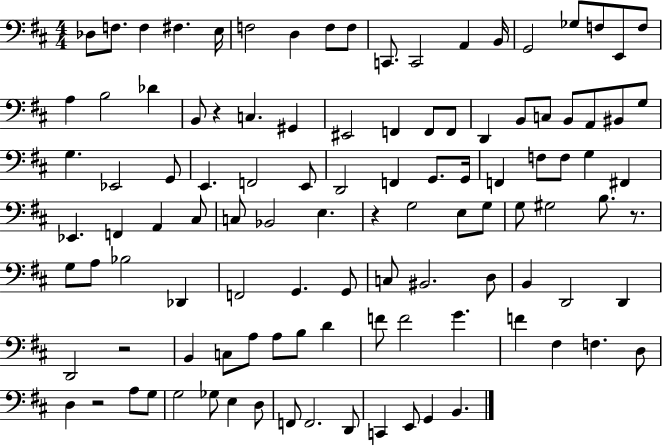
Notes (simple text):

Db3/e F3/e. F3/q F#3/q. E3/s F3/h D3/q F3/e F3/e C2/e. C2/h A2/q B2/s G2/h Gb3/e F3/e E2/e F3/e A3/q B3/h Db4/q B2/e R/q C3/q. G#2/q E#2/h F2/q F2/e F2/e D2/q B2/e C3/e B2/e A2/e B#2/e G3/e G3/q. Eb2/h G2/e E2/q. F2/h E2/e D2/h F2/q G2/e. G2/s F2/q F3/e F3/e G3/q F#2/q Eb2/q. F2/q A2/q C#3/e C3/e Bb2/h E3/q. R/q G3/h E3/e G3/e G3/e G#3/h B3/e. R/e. G3/e A3/e Bb3/h Db2/q F2/h G2/q. G2/e C3/e B#2/h. D3/e B2/q D2/h D2/q D2/h R/h B2/q C3/e A3/e A3/e B3/e D4/q F4/e F4/h G4/q. F4/q F#3/q F3/q. D3/e D3/q R/h A3/e G3/e G3/h Gb3/e E3/q D3/e F2/e F2/h. D2/e C2/q E2/e G2/q B2/q.